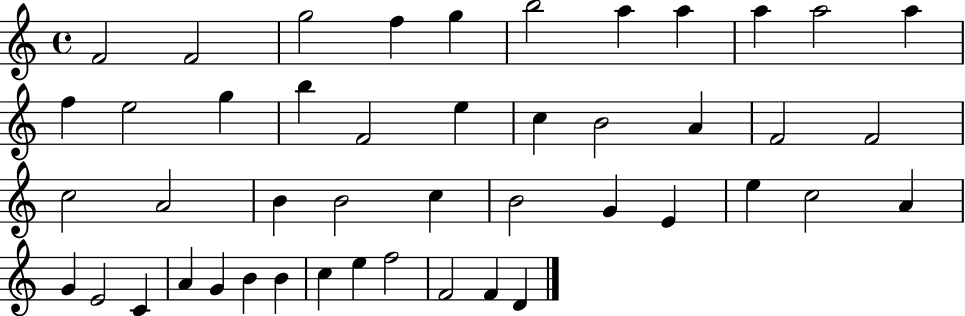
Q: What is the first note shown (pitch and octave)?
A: F4